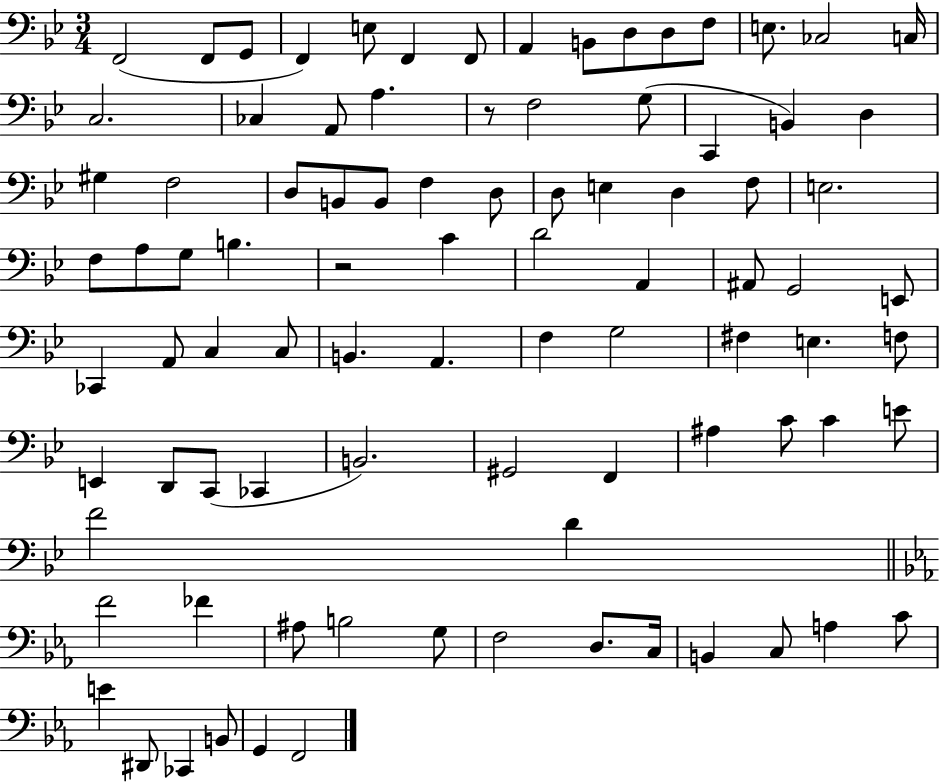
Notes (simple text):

F2/h F2/e G2/e F2/q E3/e F2/q F2/e A2/q B2/e D3/e D3/e F3/e E3/e. Cb3/h C3/s C3/h. Cb3/q A2/e A3/q. R/e F3/h G3/e C2/q B2/q D3/q G#3/q F3/h D3/e B2/e B2/e F3/q D3/e D3/e E3/q D3/q F3/e E3/h. F3/e A3/e G3/e B3/q. R/h C4/q D4/h A2/q A#2/e G2/h E2/e Cb2/q A2/e C3/q C3/e B2/q. A2/q. F3/q G3/h F#3/q E3/q. F3/e E2/q D2/e C2/e Cb2/q B2/h. G#2/h F2/q A#3/q C4/e C4/q E4/e F4/h D4/q F4/h Fb4/q A#3/e B3/h G3/e F3/h D3/e. C3/s B2/q C3/e A3/q C4/e E4/q D#2/e Cb2/q B2/e G2/q F2/h